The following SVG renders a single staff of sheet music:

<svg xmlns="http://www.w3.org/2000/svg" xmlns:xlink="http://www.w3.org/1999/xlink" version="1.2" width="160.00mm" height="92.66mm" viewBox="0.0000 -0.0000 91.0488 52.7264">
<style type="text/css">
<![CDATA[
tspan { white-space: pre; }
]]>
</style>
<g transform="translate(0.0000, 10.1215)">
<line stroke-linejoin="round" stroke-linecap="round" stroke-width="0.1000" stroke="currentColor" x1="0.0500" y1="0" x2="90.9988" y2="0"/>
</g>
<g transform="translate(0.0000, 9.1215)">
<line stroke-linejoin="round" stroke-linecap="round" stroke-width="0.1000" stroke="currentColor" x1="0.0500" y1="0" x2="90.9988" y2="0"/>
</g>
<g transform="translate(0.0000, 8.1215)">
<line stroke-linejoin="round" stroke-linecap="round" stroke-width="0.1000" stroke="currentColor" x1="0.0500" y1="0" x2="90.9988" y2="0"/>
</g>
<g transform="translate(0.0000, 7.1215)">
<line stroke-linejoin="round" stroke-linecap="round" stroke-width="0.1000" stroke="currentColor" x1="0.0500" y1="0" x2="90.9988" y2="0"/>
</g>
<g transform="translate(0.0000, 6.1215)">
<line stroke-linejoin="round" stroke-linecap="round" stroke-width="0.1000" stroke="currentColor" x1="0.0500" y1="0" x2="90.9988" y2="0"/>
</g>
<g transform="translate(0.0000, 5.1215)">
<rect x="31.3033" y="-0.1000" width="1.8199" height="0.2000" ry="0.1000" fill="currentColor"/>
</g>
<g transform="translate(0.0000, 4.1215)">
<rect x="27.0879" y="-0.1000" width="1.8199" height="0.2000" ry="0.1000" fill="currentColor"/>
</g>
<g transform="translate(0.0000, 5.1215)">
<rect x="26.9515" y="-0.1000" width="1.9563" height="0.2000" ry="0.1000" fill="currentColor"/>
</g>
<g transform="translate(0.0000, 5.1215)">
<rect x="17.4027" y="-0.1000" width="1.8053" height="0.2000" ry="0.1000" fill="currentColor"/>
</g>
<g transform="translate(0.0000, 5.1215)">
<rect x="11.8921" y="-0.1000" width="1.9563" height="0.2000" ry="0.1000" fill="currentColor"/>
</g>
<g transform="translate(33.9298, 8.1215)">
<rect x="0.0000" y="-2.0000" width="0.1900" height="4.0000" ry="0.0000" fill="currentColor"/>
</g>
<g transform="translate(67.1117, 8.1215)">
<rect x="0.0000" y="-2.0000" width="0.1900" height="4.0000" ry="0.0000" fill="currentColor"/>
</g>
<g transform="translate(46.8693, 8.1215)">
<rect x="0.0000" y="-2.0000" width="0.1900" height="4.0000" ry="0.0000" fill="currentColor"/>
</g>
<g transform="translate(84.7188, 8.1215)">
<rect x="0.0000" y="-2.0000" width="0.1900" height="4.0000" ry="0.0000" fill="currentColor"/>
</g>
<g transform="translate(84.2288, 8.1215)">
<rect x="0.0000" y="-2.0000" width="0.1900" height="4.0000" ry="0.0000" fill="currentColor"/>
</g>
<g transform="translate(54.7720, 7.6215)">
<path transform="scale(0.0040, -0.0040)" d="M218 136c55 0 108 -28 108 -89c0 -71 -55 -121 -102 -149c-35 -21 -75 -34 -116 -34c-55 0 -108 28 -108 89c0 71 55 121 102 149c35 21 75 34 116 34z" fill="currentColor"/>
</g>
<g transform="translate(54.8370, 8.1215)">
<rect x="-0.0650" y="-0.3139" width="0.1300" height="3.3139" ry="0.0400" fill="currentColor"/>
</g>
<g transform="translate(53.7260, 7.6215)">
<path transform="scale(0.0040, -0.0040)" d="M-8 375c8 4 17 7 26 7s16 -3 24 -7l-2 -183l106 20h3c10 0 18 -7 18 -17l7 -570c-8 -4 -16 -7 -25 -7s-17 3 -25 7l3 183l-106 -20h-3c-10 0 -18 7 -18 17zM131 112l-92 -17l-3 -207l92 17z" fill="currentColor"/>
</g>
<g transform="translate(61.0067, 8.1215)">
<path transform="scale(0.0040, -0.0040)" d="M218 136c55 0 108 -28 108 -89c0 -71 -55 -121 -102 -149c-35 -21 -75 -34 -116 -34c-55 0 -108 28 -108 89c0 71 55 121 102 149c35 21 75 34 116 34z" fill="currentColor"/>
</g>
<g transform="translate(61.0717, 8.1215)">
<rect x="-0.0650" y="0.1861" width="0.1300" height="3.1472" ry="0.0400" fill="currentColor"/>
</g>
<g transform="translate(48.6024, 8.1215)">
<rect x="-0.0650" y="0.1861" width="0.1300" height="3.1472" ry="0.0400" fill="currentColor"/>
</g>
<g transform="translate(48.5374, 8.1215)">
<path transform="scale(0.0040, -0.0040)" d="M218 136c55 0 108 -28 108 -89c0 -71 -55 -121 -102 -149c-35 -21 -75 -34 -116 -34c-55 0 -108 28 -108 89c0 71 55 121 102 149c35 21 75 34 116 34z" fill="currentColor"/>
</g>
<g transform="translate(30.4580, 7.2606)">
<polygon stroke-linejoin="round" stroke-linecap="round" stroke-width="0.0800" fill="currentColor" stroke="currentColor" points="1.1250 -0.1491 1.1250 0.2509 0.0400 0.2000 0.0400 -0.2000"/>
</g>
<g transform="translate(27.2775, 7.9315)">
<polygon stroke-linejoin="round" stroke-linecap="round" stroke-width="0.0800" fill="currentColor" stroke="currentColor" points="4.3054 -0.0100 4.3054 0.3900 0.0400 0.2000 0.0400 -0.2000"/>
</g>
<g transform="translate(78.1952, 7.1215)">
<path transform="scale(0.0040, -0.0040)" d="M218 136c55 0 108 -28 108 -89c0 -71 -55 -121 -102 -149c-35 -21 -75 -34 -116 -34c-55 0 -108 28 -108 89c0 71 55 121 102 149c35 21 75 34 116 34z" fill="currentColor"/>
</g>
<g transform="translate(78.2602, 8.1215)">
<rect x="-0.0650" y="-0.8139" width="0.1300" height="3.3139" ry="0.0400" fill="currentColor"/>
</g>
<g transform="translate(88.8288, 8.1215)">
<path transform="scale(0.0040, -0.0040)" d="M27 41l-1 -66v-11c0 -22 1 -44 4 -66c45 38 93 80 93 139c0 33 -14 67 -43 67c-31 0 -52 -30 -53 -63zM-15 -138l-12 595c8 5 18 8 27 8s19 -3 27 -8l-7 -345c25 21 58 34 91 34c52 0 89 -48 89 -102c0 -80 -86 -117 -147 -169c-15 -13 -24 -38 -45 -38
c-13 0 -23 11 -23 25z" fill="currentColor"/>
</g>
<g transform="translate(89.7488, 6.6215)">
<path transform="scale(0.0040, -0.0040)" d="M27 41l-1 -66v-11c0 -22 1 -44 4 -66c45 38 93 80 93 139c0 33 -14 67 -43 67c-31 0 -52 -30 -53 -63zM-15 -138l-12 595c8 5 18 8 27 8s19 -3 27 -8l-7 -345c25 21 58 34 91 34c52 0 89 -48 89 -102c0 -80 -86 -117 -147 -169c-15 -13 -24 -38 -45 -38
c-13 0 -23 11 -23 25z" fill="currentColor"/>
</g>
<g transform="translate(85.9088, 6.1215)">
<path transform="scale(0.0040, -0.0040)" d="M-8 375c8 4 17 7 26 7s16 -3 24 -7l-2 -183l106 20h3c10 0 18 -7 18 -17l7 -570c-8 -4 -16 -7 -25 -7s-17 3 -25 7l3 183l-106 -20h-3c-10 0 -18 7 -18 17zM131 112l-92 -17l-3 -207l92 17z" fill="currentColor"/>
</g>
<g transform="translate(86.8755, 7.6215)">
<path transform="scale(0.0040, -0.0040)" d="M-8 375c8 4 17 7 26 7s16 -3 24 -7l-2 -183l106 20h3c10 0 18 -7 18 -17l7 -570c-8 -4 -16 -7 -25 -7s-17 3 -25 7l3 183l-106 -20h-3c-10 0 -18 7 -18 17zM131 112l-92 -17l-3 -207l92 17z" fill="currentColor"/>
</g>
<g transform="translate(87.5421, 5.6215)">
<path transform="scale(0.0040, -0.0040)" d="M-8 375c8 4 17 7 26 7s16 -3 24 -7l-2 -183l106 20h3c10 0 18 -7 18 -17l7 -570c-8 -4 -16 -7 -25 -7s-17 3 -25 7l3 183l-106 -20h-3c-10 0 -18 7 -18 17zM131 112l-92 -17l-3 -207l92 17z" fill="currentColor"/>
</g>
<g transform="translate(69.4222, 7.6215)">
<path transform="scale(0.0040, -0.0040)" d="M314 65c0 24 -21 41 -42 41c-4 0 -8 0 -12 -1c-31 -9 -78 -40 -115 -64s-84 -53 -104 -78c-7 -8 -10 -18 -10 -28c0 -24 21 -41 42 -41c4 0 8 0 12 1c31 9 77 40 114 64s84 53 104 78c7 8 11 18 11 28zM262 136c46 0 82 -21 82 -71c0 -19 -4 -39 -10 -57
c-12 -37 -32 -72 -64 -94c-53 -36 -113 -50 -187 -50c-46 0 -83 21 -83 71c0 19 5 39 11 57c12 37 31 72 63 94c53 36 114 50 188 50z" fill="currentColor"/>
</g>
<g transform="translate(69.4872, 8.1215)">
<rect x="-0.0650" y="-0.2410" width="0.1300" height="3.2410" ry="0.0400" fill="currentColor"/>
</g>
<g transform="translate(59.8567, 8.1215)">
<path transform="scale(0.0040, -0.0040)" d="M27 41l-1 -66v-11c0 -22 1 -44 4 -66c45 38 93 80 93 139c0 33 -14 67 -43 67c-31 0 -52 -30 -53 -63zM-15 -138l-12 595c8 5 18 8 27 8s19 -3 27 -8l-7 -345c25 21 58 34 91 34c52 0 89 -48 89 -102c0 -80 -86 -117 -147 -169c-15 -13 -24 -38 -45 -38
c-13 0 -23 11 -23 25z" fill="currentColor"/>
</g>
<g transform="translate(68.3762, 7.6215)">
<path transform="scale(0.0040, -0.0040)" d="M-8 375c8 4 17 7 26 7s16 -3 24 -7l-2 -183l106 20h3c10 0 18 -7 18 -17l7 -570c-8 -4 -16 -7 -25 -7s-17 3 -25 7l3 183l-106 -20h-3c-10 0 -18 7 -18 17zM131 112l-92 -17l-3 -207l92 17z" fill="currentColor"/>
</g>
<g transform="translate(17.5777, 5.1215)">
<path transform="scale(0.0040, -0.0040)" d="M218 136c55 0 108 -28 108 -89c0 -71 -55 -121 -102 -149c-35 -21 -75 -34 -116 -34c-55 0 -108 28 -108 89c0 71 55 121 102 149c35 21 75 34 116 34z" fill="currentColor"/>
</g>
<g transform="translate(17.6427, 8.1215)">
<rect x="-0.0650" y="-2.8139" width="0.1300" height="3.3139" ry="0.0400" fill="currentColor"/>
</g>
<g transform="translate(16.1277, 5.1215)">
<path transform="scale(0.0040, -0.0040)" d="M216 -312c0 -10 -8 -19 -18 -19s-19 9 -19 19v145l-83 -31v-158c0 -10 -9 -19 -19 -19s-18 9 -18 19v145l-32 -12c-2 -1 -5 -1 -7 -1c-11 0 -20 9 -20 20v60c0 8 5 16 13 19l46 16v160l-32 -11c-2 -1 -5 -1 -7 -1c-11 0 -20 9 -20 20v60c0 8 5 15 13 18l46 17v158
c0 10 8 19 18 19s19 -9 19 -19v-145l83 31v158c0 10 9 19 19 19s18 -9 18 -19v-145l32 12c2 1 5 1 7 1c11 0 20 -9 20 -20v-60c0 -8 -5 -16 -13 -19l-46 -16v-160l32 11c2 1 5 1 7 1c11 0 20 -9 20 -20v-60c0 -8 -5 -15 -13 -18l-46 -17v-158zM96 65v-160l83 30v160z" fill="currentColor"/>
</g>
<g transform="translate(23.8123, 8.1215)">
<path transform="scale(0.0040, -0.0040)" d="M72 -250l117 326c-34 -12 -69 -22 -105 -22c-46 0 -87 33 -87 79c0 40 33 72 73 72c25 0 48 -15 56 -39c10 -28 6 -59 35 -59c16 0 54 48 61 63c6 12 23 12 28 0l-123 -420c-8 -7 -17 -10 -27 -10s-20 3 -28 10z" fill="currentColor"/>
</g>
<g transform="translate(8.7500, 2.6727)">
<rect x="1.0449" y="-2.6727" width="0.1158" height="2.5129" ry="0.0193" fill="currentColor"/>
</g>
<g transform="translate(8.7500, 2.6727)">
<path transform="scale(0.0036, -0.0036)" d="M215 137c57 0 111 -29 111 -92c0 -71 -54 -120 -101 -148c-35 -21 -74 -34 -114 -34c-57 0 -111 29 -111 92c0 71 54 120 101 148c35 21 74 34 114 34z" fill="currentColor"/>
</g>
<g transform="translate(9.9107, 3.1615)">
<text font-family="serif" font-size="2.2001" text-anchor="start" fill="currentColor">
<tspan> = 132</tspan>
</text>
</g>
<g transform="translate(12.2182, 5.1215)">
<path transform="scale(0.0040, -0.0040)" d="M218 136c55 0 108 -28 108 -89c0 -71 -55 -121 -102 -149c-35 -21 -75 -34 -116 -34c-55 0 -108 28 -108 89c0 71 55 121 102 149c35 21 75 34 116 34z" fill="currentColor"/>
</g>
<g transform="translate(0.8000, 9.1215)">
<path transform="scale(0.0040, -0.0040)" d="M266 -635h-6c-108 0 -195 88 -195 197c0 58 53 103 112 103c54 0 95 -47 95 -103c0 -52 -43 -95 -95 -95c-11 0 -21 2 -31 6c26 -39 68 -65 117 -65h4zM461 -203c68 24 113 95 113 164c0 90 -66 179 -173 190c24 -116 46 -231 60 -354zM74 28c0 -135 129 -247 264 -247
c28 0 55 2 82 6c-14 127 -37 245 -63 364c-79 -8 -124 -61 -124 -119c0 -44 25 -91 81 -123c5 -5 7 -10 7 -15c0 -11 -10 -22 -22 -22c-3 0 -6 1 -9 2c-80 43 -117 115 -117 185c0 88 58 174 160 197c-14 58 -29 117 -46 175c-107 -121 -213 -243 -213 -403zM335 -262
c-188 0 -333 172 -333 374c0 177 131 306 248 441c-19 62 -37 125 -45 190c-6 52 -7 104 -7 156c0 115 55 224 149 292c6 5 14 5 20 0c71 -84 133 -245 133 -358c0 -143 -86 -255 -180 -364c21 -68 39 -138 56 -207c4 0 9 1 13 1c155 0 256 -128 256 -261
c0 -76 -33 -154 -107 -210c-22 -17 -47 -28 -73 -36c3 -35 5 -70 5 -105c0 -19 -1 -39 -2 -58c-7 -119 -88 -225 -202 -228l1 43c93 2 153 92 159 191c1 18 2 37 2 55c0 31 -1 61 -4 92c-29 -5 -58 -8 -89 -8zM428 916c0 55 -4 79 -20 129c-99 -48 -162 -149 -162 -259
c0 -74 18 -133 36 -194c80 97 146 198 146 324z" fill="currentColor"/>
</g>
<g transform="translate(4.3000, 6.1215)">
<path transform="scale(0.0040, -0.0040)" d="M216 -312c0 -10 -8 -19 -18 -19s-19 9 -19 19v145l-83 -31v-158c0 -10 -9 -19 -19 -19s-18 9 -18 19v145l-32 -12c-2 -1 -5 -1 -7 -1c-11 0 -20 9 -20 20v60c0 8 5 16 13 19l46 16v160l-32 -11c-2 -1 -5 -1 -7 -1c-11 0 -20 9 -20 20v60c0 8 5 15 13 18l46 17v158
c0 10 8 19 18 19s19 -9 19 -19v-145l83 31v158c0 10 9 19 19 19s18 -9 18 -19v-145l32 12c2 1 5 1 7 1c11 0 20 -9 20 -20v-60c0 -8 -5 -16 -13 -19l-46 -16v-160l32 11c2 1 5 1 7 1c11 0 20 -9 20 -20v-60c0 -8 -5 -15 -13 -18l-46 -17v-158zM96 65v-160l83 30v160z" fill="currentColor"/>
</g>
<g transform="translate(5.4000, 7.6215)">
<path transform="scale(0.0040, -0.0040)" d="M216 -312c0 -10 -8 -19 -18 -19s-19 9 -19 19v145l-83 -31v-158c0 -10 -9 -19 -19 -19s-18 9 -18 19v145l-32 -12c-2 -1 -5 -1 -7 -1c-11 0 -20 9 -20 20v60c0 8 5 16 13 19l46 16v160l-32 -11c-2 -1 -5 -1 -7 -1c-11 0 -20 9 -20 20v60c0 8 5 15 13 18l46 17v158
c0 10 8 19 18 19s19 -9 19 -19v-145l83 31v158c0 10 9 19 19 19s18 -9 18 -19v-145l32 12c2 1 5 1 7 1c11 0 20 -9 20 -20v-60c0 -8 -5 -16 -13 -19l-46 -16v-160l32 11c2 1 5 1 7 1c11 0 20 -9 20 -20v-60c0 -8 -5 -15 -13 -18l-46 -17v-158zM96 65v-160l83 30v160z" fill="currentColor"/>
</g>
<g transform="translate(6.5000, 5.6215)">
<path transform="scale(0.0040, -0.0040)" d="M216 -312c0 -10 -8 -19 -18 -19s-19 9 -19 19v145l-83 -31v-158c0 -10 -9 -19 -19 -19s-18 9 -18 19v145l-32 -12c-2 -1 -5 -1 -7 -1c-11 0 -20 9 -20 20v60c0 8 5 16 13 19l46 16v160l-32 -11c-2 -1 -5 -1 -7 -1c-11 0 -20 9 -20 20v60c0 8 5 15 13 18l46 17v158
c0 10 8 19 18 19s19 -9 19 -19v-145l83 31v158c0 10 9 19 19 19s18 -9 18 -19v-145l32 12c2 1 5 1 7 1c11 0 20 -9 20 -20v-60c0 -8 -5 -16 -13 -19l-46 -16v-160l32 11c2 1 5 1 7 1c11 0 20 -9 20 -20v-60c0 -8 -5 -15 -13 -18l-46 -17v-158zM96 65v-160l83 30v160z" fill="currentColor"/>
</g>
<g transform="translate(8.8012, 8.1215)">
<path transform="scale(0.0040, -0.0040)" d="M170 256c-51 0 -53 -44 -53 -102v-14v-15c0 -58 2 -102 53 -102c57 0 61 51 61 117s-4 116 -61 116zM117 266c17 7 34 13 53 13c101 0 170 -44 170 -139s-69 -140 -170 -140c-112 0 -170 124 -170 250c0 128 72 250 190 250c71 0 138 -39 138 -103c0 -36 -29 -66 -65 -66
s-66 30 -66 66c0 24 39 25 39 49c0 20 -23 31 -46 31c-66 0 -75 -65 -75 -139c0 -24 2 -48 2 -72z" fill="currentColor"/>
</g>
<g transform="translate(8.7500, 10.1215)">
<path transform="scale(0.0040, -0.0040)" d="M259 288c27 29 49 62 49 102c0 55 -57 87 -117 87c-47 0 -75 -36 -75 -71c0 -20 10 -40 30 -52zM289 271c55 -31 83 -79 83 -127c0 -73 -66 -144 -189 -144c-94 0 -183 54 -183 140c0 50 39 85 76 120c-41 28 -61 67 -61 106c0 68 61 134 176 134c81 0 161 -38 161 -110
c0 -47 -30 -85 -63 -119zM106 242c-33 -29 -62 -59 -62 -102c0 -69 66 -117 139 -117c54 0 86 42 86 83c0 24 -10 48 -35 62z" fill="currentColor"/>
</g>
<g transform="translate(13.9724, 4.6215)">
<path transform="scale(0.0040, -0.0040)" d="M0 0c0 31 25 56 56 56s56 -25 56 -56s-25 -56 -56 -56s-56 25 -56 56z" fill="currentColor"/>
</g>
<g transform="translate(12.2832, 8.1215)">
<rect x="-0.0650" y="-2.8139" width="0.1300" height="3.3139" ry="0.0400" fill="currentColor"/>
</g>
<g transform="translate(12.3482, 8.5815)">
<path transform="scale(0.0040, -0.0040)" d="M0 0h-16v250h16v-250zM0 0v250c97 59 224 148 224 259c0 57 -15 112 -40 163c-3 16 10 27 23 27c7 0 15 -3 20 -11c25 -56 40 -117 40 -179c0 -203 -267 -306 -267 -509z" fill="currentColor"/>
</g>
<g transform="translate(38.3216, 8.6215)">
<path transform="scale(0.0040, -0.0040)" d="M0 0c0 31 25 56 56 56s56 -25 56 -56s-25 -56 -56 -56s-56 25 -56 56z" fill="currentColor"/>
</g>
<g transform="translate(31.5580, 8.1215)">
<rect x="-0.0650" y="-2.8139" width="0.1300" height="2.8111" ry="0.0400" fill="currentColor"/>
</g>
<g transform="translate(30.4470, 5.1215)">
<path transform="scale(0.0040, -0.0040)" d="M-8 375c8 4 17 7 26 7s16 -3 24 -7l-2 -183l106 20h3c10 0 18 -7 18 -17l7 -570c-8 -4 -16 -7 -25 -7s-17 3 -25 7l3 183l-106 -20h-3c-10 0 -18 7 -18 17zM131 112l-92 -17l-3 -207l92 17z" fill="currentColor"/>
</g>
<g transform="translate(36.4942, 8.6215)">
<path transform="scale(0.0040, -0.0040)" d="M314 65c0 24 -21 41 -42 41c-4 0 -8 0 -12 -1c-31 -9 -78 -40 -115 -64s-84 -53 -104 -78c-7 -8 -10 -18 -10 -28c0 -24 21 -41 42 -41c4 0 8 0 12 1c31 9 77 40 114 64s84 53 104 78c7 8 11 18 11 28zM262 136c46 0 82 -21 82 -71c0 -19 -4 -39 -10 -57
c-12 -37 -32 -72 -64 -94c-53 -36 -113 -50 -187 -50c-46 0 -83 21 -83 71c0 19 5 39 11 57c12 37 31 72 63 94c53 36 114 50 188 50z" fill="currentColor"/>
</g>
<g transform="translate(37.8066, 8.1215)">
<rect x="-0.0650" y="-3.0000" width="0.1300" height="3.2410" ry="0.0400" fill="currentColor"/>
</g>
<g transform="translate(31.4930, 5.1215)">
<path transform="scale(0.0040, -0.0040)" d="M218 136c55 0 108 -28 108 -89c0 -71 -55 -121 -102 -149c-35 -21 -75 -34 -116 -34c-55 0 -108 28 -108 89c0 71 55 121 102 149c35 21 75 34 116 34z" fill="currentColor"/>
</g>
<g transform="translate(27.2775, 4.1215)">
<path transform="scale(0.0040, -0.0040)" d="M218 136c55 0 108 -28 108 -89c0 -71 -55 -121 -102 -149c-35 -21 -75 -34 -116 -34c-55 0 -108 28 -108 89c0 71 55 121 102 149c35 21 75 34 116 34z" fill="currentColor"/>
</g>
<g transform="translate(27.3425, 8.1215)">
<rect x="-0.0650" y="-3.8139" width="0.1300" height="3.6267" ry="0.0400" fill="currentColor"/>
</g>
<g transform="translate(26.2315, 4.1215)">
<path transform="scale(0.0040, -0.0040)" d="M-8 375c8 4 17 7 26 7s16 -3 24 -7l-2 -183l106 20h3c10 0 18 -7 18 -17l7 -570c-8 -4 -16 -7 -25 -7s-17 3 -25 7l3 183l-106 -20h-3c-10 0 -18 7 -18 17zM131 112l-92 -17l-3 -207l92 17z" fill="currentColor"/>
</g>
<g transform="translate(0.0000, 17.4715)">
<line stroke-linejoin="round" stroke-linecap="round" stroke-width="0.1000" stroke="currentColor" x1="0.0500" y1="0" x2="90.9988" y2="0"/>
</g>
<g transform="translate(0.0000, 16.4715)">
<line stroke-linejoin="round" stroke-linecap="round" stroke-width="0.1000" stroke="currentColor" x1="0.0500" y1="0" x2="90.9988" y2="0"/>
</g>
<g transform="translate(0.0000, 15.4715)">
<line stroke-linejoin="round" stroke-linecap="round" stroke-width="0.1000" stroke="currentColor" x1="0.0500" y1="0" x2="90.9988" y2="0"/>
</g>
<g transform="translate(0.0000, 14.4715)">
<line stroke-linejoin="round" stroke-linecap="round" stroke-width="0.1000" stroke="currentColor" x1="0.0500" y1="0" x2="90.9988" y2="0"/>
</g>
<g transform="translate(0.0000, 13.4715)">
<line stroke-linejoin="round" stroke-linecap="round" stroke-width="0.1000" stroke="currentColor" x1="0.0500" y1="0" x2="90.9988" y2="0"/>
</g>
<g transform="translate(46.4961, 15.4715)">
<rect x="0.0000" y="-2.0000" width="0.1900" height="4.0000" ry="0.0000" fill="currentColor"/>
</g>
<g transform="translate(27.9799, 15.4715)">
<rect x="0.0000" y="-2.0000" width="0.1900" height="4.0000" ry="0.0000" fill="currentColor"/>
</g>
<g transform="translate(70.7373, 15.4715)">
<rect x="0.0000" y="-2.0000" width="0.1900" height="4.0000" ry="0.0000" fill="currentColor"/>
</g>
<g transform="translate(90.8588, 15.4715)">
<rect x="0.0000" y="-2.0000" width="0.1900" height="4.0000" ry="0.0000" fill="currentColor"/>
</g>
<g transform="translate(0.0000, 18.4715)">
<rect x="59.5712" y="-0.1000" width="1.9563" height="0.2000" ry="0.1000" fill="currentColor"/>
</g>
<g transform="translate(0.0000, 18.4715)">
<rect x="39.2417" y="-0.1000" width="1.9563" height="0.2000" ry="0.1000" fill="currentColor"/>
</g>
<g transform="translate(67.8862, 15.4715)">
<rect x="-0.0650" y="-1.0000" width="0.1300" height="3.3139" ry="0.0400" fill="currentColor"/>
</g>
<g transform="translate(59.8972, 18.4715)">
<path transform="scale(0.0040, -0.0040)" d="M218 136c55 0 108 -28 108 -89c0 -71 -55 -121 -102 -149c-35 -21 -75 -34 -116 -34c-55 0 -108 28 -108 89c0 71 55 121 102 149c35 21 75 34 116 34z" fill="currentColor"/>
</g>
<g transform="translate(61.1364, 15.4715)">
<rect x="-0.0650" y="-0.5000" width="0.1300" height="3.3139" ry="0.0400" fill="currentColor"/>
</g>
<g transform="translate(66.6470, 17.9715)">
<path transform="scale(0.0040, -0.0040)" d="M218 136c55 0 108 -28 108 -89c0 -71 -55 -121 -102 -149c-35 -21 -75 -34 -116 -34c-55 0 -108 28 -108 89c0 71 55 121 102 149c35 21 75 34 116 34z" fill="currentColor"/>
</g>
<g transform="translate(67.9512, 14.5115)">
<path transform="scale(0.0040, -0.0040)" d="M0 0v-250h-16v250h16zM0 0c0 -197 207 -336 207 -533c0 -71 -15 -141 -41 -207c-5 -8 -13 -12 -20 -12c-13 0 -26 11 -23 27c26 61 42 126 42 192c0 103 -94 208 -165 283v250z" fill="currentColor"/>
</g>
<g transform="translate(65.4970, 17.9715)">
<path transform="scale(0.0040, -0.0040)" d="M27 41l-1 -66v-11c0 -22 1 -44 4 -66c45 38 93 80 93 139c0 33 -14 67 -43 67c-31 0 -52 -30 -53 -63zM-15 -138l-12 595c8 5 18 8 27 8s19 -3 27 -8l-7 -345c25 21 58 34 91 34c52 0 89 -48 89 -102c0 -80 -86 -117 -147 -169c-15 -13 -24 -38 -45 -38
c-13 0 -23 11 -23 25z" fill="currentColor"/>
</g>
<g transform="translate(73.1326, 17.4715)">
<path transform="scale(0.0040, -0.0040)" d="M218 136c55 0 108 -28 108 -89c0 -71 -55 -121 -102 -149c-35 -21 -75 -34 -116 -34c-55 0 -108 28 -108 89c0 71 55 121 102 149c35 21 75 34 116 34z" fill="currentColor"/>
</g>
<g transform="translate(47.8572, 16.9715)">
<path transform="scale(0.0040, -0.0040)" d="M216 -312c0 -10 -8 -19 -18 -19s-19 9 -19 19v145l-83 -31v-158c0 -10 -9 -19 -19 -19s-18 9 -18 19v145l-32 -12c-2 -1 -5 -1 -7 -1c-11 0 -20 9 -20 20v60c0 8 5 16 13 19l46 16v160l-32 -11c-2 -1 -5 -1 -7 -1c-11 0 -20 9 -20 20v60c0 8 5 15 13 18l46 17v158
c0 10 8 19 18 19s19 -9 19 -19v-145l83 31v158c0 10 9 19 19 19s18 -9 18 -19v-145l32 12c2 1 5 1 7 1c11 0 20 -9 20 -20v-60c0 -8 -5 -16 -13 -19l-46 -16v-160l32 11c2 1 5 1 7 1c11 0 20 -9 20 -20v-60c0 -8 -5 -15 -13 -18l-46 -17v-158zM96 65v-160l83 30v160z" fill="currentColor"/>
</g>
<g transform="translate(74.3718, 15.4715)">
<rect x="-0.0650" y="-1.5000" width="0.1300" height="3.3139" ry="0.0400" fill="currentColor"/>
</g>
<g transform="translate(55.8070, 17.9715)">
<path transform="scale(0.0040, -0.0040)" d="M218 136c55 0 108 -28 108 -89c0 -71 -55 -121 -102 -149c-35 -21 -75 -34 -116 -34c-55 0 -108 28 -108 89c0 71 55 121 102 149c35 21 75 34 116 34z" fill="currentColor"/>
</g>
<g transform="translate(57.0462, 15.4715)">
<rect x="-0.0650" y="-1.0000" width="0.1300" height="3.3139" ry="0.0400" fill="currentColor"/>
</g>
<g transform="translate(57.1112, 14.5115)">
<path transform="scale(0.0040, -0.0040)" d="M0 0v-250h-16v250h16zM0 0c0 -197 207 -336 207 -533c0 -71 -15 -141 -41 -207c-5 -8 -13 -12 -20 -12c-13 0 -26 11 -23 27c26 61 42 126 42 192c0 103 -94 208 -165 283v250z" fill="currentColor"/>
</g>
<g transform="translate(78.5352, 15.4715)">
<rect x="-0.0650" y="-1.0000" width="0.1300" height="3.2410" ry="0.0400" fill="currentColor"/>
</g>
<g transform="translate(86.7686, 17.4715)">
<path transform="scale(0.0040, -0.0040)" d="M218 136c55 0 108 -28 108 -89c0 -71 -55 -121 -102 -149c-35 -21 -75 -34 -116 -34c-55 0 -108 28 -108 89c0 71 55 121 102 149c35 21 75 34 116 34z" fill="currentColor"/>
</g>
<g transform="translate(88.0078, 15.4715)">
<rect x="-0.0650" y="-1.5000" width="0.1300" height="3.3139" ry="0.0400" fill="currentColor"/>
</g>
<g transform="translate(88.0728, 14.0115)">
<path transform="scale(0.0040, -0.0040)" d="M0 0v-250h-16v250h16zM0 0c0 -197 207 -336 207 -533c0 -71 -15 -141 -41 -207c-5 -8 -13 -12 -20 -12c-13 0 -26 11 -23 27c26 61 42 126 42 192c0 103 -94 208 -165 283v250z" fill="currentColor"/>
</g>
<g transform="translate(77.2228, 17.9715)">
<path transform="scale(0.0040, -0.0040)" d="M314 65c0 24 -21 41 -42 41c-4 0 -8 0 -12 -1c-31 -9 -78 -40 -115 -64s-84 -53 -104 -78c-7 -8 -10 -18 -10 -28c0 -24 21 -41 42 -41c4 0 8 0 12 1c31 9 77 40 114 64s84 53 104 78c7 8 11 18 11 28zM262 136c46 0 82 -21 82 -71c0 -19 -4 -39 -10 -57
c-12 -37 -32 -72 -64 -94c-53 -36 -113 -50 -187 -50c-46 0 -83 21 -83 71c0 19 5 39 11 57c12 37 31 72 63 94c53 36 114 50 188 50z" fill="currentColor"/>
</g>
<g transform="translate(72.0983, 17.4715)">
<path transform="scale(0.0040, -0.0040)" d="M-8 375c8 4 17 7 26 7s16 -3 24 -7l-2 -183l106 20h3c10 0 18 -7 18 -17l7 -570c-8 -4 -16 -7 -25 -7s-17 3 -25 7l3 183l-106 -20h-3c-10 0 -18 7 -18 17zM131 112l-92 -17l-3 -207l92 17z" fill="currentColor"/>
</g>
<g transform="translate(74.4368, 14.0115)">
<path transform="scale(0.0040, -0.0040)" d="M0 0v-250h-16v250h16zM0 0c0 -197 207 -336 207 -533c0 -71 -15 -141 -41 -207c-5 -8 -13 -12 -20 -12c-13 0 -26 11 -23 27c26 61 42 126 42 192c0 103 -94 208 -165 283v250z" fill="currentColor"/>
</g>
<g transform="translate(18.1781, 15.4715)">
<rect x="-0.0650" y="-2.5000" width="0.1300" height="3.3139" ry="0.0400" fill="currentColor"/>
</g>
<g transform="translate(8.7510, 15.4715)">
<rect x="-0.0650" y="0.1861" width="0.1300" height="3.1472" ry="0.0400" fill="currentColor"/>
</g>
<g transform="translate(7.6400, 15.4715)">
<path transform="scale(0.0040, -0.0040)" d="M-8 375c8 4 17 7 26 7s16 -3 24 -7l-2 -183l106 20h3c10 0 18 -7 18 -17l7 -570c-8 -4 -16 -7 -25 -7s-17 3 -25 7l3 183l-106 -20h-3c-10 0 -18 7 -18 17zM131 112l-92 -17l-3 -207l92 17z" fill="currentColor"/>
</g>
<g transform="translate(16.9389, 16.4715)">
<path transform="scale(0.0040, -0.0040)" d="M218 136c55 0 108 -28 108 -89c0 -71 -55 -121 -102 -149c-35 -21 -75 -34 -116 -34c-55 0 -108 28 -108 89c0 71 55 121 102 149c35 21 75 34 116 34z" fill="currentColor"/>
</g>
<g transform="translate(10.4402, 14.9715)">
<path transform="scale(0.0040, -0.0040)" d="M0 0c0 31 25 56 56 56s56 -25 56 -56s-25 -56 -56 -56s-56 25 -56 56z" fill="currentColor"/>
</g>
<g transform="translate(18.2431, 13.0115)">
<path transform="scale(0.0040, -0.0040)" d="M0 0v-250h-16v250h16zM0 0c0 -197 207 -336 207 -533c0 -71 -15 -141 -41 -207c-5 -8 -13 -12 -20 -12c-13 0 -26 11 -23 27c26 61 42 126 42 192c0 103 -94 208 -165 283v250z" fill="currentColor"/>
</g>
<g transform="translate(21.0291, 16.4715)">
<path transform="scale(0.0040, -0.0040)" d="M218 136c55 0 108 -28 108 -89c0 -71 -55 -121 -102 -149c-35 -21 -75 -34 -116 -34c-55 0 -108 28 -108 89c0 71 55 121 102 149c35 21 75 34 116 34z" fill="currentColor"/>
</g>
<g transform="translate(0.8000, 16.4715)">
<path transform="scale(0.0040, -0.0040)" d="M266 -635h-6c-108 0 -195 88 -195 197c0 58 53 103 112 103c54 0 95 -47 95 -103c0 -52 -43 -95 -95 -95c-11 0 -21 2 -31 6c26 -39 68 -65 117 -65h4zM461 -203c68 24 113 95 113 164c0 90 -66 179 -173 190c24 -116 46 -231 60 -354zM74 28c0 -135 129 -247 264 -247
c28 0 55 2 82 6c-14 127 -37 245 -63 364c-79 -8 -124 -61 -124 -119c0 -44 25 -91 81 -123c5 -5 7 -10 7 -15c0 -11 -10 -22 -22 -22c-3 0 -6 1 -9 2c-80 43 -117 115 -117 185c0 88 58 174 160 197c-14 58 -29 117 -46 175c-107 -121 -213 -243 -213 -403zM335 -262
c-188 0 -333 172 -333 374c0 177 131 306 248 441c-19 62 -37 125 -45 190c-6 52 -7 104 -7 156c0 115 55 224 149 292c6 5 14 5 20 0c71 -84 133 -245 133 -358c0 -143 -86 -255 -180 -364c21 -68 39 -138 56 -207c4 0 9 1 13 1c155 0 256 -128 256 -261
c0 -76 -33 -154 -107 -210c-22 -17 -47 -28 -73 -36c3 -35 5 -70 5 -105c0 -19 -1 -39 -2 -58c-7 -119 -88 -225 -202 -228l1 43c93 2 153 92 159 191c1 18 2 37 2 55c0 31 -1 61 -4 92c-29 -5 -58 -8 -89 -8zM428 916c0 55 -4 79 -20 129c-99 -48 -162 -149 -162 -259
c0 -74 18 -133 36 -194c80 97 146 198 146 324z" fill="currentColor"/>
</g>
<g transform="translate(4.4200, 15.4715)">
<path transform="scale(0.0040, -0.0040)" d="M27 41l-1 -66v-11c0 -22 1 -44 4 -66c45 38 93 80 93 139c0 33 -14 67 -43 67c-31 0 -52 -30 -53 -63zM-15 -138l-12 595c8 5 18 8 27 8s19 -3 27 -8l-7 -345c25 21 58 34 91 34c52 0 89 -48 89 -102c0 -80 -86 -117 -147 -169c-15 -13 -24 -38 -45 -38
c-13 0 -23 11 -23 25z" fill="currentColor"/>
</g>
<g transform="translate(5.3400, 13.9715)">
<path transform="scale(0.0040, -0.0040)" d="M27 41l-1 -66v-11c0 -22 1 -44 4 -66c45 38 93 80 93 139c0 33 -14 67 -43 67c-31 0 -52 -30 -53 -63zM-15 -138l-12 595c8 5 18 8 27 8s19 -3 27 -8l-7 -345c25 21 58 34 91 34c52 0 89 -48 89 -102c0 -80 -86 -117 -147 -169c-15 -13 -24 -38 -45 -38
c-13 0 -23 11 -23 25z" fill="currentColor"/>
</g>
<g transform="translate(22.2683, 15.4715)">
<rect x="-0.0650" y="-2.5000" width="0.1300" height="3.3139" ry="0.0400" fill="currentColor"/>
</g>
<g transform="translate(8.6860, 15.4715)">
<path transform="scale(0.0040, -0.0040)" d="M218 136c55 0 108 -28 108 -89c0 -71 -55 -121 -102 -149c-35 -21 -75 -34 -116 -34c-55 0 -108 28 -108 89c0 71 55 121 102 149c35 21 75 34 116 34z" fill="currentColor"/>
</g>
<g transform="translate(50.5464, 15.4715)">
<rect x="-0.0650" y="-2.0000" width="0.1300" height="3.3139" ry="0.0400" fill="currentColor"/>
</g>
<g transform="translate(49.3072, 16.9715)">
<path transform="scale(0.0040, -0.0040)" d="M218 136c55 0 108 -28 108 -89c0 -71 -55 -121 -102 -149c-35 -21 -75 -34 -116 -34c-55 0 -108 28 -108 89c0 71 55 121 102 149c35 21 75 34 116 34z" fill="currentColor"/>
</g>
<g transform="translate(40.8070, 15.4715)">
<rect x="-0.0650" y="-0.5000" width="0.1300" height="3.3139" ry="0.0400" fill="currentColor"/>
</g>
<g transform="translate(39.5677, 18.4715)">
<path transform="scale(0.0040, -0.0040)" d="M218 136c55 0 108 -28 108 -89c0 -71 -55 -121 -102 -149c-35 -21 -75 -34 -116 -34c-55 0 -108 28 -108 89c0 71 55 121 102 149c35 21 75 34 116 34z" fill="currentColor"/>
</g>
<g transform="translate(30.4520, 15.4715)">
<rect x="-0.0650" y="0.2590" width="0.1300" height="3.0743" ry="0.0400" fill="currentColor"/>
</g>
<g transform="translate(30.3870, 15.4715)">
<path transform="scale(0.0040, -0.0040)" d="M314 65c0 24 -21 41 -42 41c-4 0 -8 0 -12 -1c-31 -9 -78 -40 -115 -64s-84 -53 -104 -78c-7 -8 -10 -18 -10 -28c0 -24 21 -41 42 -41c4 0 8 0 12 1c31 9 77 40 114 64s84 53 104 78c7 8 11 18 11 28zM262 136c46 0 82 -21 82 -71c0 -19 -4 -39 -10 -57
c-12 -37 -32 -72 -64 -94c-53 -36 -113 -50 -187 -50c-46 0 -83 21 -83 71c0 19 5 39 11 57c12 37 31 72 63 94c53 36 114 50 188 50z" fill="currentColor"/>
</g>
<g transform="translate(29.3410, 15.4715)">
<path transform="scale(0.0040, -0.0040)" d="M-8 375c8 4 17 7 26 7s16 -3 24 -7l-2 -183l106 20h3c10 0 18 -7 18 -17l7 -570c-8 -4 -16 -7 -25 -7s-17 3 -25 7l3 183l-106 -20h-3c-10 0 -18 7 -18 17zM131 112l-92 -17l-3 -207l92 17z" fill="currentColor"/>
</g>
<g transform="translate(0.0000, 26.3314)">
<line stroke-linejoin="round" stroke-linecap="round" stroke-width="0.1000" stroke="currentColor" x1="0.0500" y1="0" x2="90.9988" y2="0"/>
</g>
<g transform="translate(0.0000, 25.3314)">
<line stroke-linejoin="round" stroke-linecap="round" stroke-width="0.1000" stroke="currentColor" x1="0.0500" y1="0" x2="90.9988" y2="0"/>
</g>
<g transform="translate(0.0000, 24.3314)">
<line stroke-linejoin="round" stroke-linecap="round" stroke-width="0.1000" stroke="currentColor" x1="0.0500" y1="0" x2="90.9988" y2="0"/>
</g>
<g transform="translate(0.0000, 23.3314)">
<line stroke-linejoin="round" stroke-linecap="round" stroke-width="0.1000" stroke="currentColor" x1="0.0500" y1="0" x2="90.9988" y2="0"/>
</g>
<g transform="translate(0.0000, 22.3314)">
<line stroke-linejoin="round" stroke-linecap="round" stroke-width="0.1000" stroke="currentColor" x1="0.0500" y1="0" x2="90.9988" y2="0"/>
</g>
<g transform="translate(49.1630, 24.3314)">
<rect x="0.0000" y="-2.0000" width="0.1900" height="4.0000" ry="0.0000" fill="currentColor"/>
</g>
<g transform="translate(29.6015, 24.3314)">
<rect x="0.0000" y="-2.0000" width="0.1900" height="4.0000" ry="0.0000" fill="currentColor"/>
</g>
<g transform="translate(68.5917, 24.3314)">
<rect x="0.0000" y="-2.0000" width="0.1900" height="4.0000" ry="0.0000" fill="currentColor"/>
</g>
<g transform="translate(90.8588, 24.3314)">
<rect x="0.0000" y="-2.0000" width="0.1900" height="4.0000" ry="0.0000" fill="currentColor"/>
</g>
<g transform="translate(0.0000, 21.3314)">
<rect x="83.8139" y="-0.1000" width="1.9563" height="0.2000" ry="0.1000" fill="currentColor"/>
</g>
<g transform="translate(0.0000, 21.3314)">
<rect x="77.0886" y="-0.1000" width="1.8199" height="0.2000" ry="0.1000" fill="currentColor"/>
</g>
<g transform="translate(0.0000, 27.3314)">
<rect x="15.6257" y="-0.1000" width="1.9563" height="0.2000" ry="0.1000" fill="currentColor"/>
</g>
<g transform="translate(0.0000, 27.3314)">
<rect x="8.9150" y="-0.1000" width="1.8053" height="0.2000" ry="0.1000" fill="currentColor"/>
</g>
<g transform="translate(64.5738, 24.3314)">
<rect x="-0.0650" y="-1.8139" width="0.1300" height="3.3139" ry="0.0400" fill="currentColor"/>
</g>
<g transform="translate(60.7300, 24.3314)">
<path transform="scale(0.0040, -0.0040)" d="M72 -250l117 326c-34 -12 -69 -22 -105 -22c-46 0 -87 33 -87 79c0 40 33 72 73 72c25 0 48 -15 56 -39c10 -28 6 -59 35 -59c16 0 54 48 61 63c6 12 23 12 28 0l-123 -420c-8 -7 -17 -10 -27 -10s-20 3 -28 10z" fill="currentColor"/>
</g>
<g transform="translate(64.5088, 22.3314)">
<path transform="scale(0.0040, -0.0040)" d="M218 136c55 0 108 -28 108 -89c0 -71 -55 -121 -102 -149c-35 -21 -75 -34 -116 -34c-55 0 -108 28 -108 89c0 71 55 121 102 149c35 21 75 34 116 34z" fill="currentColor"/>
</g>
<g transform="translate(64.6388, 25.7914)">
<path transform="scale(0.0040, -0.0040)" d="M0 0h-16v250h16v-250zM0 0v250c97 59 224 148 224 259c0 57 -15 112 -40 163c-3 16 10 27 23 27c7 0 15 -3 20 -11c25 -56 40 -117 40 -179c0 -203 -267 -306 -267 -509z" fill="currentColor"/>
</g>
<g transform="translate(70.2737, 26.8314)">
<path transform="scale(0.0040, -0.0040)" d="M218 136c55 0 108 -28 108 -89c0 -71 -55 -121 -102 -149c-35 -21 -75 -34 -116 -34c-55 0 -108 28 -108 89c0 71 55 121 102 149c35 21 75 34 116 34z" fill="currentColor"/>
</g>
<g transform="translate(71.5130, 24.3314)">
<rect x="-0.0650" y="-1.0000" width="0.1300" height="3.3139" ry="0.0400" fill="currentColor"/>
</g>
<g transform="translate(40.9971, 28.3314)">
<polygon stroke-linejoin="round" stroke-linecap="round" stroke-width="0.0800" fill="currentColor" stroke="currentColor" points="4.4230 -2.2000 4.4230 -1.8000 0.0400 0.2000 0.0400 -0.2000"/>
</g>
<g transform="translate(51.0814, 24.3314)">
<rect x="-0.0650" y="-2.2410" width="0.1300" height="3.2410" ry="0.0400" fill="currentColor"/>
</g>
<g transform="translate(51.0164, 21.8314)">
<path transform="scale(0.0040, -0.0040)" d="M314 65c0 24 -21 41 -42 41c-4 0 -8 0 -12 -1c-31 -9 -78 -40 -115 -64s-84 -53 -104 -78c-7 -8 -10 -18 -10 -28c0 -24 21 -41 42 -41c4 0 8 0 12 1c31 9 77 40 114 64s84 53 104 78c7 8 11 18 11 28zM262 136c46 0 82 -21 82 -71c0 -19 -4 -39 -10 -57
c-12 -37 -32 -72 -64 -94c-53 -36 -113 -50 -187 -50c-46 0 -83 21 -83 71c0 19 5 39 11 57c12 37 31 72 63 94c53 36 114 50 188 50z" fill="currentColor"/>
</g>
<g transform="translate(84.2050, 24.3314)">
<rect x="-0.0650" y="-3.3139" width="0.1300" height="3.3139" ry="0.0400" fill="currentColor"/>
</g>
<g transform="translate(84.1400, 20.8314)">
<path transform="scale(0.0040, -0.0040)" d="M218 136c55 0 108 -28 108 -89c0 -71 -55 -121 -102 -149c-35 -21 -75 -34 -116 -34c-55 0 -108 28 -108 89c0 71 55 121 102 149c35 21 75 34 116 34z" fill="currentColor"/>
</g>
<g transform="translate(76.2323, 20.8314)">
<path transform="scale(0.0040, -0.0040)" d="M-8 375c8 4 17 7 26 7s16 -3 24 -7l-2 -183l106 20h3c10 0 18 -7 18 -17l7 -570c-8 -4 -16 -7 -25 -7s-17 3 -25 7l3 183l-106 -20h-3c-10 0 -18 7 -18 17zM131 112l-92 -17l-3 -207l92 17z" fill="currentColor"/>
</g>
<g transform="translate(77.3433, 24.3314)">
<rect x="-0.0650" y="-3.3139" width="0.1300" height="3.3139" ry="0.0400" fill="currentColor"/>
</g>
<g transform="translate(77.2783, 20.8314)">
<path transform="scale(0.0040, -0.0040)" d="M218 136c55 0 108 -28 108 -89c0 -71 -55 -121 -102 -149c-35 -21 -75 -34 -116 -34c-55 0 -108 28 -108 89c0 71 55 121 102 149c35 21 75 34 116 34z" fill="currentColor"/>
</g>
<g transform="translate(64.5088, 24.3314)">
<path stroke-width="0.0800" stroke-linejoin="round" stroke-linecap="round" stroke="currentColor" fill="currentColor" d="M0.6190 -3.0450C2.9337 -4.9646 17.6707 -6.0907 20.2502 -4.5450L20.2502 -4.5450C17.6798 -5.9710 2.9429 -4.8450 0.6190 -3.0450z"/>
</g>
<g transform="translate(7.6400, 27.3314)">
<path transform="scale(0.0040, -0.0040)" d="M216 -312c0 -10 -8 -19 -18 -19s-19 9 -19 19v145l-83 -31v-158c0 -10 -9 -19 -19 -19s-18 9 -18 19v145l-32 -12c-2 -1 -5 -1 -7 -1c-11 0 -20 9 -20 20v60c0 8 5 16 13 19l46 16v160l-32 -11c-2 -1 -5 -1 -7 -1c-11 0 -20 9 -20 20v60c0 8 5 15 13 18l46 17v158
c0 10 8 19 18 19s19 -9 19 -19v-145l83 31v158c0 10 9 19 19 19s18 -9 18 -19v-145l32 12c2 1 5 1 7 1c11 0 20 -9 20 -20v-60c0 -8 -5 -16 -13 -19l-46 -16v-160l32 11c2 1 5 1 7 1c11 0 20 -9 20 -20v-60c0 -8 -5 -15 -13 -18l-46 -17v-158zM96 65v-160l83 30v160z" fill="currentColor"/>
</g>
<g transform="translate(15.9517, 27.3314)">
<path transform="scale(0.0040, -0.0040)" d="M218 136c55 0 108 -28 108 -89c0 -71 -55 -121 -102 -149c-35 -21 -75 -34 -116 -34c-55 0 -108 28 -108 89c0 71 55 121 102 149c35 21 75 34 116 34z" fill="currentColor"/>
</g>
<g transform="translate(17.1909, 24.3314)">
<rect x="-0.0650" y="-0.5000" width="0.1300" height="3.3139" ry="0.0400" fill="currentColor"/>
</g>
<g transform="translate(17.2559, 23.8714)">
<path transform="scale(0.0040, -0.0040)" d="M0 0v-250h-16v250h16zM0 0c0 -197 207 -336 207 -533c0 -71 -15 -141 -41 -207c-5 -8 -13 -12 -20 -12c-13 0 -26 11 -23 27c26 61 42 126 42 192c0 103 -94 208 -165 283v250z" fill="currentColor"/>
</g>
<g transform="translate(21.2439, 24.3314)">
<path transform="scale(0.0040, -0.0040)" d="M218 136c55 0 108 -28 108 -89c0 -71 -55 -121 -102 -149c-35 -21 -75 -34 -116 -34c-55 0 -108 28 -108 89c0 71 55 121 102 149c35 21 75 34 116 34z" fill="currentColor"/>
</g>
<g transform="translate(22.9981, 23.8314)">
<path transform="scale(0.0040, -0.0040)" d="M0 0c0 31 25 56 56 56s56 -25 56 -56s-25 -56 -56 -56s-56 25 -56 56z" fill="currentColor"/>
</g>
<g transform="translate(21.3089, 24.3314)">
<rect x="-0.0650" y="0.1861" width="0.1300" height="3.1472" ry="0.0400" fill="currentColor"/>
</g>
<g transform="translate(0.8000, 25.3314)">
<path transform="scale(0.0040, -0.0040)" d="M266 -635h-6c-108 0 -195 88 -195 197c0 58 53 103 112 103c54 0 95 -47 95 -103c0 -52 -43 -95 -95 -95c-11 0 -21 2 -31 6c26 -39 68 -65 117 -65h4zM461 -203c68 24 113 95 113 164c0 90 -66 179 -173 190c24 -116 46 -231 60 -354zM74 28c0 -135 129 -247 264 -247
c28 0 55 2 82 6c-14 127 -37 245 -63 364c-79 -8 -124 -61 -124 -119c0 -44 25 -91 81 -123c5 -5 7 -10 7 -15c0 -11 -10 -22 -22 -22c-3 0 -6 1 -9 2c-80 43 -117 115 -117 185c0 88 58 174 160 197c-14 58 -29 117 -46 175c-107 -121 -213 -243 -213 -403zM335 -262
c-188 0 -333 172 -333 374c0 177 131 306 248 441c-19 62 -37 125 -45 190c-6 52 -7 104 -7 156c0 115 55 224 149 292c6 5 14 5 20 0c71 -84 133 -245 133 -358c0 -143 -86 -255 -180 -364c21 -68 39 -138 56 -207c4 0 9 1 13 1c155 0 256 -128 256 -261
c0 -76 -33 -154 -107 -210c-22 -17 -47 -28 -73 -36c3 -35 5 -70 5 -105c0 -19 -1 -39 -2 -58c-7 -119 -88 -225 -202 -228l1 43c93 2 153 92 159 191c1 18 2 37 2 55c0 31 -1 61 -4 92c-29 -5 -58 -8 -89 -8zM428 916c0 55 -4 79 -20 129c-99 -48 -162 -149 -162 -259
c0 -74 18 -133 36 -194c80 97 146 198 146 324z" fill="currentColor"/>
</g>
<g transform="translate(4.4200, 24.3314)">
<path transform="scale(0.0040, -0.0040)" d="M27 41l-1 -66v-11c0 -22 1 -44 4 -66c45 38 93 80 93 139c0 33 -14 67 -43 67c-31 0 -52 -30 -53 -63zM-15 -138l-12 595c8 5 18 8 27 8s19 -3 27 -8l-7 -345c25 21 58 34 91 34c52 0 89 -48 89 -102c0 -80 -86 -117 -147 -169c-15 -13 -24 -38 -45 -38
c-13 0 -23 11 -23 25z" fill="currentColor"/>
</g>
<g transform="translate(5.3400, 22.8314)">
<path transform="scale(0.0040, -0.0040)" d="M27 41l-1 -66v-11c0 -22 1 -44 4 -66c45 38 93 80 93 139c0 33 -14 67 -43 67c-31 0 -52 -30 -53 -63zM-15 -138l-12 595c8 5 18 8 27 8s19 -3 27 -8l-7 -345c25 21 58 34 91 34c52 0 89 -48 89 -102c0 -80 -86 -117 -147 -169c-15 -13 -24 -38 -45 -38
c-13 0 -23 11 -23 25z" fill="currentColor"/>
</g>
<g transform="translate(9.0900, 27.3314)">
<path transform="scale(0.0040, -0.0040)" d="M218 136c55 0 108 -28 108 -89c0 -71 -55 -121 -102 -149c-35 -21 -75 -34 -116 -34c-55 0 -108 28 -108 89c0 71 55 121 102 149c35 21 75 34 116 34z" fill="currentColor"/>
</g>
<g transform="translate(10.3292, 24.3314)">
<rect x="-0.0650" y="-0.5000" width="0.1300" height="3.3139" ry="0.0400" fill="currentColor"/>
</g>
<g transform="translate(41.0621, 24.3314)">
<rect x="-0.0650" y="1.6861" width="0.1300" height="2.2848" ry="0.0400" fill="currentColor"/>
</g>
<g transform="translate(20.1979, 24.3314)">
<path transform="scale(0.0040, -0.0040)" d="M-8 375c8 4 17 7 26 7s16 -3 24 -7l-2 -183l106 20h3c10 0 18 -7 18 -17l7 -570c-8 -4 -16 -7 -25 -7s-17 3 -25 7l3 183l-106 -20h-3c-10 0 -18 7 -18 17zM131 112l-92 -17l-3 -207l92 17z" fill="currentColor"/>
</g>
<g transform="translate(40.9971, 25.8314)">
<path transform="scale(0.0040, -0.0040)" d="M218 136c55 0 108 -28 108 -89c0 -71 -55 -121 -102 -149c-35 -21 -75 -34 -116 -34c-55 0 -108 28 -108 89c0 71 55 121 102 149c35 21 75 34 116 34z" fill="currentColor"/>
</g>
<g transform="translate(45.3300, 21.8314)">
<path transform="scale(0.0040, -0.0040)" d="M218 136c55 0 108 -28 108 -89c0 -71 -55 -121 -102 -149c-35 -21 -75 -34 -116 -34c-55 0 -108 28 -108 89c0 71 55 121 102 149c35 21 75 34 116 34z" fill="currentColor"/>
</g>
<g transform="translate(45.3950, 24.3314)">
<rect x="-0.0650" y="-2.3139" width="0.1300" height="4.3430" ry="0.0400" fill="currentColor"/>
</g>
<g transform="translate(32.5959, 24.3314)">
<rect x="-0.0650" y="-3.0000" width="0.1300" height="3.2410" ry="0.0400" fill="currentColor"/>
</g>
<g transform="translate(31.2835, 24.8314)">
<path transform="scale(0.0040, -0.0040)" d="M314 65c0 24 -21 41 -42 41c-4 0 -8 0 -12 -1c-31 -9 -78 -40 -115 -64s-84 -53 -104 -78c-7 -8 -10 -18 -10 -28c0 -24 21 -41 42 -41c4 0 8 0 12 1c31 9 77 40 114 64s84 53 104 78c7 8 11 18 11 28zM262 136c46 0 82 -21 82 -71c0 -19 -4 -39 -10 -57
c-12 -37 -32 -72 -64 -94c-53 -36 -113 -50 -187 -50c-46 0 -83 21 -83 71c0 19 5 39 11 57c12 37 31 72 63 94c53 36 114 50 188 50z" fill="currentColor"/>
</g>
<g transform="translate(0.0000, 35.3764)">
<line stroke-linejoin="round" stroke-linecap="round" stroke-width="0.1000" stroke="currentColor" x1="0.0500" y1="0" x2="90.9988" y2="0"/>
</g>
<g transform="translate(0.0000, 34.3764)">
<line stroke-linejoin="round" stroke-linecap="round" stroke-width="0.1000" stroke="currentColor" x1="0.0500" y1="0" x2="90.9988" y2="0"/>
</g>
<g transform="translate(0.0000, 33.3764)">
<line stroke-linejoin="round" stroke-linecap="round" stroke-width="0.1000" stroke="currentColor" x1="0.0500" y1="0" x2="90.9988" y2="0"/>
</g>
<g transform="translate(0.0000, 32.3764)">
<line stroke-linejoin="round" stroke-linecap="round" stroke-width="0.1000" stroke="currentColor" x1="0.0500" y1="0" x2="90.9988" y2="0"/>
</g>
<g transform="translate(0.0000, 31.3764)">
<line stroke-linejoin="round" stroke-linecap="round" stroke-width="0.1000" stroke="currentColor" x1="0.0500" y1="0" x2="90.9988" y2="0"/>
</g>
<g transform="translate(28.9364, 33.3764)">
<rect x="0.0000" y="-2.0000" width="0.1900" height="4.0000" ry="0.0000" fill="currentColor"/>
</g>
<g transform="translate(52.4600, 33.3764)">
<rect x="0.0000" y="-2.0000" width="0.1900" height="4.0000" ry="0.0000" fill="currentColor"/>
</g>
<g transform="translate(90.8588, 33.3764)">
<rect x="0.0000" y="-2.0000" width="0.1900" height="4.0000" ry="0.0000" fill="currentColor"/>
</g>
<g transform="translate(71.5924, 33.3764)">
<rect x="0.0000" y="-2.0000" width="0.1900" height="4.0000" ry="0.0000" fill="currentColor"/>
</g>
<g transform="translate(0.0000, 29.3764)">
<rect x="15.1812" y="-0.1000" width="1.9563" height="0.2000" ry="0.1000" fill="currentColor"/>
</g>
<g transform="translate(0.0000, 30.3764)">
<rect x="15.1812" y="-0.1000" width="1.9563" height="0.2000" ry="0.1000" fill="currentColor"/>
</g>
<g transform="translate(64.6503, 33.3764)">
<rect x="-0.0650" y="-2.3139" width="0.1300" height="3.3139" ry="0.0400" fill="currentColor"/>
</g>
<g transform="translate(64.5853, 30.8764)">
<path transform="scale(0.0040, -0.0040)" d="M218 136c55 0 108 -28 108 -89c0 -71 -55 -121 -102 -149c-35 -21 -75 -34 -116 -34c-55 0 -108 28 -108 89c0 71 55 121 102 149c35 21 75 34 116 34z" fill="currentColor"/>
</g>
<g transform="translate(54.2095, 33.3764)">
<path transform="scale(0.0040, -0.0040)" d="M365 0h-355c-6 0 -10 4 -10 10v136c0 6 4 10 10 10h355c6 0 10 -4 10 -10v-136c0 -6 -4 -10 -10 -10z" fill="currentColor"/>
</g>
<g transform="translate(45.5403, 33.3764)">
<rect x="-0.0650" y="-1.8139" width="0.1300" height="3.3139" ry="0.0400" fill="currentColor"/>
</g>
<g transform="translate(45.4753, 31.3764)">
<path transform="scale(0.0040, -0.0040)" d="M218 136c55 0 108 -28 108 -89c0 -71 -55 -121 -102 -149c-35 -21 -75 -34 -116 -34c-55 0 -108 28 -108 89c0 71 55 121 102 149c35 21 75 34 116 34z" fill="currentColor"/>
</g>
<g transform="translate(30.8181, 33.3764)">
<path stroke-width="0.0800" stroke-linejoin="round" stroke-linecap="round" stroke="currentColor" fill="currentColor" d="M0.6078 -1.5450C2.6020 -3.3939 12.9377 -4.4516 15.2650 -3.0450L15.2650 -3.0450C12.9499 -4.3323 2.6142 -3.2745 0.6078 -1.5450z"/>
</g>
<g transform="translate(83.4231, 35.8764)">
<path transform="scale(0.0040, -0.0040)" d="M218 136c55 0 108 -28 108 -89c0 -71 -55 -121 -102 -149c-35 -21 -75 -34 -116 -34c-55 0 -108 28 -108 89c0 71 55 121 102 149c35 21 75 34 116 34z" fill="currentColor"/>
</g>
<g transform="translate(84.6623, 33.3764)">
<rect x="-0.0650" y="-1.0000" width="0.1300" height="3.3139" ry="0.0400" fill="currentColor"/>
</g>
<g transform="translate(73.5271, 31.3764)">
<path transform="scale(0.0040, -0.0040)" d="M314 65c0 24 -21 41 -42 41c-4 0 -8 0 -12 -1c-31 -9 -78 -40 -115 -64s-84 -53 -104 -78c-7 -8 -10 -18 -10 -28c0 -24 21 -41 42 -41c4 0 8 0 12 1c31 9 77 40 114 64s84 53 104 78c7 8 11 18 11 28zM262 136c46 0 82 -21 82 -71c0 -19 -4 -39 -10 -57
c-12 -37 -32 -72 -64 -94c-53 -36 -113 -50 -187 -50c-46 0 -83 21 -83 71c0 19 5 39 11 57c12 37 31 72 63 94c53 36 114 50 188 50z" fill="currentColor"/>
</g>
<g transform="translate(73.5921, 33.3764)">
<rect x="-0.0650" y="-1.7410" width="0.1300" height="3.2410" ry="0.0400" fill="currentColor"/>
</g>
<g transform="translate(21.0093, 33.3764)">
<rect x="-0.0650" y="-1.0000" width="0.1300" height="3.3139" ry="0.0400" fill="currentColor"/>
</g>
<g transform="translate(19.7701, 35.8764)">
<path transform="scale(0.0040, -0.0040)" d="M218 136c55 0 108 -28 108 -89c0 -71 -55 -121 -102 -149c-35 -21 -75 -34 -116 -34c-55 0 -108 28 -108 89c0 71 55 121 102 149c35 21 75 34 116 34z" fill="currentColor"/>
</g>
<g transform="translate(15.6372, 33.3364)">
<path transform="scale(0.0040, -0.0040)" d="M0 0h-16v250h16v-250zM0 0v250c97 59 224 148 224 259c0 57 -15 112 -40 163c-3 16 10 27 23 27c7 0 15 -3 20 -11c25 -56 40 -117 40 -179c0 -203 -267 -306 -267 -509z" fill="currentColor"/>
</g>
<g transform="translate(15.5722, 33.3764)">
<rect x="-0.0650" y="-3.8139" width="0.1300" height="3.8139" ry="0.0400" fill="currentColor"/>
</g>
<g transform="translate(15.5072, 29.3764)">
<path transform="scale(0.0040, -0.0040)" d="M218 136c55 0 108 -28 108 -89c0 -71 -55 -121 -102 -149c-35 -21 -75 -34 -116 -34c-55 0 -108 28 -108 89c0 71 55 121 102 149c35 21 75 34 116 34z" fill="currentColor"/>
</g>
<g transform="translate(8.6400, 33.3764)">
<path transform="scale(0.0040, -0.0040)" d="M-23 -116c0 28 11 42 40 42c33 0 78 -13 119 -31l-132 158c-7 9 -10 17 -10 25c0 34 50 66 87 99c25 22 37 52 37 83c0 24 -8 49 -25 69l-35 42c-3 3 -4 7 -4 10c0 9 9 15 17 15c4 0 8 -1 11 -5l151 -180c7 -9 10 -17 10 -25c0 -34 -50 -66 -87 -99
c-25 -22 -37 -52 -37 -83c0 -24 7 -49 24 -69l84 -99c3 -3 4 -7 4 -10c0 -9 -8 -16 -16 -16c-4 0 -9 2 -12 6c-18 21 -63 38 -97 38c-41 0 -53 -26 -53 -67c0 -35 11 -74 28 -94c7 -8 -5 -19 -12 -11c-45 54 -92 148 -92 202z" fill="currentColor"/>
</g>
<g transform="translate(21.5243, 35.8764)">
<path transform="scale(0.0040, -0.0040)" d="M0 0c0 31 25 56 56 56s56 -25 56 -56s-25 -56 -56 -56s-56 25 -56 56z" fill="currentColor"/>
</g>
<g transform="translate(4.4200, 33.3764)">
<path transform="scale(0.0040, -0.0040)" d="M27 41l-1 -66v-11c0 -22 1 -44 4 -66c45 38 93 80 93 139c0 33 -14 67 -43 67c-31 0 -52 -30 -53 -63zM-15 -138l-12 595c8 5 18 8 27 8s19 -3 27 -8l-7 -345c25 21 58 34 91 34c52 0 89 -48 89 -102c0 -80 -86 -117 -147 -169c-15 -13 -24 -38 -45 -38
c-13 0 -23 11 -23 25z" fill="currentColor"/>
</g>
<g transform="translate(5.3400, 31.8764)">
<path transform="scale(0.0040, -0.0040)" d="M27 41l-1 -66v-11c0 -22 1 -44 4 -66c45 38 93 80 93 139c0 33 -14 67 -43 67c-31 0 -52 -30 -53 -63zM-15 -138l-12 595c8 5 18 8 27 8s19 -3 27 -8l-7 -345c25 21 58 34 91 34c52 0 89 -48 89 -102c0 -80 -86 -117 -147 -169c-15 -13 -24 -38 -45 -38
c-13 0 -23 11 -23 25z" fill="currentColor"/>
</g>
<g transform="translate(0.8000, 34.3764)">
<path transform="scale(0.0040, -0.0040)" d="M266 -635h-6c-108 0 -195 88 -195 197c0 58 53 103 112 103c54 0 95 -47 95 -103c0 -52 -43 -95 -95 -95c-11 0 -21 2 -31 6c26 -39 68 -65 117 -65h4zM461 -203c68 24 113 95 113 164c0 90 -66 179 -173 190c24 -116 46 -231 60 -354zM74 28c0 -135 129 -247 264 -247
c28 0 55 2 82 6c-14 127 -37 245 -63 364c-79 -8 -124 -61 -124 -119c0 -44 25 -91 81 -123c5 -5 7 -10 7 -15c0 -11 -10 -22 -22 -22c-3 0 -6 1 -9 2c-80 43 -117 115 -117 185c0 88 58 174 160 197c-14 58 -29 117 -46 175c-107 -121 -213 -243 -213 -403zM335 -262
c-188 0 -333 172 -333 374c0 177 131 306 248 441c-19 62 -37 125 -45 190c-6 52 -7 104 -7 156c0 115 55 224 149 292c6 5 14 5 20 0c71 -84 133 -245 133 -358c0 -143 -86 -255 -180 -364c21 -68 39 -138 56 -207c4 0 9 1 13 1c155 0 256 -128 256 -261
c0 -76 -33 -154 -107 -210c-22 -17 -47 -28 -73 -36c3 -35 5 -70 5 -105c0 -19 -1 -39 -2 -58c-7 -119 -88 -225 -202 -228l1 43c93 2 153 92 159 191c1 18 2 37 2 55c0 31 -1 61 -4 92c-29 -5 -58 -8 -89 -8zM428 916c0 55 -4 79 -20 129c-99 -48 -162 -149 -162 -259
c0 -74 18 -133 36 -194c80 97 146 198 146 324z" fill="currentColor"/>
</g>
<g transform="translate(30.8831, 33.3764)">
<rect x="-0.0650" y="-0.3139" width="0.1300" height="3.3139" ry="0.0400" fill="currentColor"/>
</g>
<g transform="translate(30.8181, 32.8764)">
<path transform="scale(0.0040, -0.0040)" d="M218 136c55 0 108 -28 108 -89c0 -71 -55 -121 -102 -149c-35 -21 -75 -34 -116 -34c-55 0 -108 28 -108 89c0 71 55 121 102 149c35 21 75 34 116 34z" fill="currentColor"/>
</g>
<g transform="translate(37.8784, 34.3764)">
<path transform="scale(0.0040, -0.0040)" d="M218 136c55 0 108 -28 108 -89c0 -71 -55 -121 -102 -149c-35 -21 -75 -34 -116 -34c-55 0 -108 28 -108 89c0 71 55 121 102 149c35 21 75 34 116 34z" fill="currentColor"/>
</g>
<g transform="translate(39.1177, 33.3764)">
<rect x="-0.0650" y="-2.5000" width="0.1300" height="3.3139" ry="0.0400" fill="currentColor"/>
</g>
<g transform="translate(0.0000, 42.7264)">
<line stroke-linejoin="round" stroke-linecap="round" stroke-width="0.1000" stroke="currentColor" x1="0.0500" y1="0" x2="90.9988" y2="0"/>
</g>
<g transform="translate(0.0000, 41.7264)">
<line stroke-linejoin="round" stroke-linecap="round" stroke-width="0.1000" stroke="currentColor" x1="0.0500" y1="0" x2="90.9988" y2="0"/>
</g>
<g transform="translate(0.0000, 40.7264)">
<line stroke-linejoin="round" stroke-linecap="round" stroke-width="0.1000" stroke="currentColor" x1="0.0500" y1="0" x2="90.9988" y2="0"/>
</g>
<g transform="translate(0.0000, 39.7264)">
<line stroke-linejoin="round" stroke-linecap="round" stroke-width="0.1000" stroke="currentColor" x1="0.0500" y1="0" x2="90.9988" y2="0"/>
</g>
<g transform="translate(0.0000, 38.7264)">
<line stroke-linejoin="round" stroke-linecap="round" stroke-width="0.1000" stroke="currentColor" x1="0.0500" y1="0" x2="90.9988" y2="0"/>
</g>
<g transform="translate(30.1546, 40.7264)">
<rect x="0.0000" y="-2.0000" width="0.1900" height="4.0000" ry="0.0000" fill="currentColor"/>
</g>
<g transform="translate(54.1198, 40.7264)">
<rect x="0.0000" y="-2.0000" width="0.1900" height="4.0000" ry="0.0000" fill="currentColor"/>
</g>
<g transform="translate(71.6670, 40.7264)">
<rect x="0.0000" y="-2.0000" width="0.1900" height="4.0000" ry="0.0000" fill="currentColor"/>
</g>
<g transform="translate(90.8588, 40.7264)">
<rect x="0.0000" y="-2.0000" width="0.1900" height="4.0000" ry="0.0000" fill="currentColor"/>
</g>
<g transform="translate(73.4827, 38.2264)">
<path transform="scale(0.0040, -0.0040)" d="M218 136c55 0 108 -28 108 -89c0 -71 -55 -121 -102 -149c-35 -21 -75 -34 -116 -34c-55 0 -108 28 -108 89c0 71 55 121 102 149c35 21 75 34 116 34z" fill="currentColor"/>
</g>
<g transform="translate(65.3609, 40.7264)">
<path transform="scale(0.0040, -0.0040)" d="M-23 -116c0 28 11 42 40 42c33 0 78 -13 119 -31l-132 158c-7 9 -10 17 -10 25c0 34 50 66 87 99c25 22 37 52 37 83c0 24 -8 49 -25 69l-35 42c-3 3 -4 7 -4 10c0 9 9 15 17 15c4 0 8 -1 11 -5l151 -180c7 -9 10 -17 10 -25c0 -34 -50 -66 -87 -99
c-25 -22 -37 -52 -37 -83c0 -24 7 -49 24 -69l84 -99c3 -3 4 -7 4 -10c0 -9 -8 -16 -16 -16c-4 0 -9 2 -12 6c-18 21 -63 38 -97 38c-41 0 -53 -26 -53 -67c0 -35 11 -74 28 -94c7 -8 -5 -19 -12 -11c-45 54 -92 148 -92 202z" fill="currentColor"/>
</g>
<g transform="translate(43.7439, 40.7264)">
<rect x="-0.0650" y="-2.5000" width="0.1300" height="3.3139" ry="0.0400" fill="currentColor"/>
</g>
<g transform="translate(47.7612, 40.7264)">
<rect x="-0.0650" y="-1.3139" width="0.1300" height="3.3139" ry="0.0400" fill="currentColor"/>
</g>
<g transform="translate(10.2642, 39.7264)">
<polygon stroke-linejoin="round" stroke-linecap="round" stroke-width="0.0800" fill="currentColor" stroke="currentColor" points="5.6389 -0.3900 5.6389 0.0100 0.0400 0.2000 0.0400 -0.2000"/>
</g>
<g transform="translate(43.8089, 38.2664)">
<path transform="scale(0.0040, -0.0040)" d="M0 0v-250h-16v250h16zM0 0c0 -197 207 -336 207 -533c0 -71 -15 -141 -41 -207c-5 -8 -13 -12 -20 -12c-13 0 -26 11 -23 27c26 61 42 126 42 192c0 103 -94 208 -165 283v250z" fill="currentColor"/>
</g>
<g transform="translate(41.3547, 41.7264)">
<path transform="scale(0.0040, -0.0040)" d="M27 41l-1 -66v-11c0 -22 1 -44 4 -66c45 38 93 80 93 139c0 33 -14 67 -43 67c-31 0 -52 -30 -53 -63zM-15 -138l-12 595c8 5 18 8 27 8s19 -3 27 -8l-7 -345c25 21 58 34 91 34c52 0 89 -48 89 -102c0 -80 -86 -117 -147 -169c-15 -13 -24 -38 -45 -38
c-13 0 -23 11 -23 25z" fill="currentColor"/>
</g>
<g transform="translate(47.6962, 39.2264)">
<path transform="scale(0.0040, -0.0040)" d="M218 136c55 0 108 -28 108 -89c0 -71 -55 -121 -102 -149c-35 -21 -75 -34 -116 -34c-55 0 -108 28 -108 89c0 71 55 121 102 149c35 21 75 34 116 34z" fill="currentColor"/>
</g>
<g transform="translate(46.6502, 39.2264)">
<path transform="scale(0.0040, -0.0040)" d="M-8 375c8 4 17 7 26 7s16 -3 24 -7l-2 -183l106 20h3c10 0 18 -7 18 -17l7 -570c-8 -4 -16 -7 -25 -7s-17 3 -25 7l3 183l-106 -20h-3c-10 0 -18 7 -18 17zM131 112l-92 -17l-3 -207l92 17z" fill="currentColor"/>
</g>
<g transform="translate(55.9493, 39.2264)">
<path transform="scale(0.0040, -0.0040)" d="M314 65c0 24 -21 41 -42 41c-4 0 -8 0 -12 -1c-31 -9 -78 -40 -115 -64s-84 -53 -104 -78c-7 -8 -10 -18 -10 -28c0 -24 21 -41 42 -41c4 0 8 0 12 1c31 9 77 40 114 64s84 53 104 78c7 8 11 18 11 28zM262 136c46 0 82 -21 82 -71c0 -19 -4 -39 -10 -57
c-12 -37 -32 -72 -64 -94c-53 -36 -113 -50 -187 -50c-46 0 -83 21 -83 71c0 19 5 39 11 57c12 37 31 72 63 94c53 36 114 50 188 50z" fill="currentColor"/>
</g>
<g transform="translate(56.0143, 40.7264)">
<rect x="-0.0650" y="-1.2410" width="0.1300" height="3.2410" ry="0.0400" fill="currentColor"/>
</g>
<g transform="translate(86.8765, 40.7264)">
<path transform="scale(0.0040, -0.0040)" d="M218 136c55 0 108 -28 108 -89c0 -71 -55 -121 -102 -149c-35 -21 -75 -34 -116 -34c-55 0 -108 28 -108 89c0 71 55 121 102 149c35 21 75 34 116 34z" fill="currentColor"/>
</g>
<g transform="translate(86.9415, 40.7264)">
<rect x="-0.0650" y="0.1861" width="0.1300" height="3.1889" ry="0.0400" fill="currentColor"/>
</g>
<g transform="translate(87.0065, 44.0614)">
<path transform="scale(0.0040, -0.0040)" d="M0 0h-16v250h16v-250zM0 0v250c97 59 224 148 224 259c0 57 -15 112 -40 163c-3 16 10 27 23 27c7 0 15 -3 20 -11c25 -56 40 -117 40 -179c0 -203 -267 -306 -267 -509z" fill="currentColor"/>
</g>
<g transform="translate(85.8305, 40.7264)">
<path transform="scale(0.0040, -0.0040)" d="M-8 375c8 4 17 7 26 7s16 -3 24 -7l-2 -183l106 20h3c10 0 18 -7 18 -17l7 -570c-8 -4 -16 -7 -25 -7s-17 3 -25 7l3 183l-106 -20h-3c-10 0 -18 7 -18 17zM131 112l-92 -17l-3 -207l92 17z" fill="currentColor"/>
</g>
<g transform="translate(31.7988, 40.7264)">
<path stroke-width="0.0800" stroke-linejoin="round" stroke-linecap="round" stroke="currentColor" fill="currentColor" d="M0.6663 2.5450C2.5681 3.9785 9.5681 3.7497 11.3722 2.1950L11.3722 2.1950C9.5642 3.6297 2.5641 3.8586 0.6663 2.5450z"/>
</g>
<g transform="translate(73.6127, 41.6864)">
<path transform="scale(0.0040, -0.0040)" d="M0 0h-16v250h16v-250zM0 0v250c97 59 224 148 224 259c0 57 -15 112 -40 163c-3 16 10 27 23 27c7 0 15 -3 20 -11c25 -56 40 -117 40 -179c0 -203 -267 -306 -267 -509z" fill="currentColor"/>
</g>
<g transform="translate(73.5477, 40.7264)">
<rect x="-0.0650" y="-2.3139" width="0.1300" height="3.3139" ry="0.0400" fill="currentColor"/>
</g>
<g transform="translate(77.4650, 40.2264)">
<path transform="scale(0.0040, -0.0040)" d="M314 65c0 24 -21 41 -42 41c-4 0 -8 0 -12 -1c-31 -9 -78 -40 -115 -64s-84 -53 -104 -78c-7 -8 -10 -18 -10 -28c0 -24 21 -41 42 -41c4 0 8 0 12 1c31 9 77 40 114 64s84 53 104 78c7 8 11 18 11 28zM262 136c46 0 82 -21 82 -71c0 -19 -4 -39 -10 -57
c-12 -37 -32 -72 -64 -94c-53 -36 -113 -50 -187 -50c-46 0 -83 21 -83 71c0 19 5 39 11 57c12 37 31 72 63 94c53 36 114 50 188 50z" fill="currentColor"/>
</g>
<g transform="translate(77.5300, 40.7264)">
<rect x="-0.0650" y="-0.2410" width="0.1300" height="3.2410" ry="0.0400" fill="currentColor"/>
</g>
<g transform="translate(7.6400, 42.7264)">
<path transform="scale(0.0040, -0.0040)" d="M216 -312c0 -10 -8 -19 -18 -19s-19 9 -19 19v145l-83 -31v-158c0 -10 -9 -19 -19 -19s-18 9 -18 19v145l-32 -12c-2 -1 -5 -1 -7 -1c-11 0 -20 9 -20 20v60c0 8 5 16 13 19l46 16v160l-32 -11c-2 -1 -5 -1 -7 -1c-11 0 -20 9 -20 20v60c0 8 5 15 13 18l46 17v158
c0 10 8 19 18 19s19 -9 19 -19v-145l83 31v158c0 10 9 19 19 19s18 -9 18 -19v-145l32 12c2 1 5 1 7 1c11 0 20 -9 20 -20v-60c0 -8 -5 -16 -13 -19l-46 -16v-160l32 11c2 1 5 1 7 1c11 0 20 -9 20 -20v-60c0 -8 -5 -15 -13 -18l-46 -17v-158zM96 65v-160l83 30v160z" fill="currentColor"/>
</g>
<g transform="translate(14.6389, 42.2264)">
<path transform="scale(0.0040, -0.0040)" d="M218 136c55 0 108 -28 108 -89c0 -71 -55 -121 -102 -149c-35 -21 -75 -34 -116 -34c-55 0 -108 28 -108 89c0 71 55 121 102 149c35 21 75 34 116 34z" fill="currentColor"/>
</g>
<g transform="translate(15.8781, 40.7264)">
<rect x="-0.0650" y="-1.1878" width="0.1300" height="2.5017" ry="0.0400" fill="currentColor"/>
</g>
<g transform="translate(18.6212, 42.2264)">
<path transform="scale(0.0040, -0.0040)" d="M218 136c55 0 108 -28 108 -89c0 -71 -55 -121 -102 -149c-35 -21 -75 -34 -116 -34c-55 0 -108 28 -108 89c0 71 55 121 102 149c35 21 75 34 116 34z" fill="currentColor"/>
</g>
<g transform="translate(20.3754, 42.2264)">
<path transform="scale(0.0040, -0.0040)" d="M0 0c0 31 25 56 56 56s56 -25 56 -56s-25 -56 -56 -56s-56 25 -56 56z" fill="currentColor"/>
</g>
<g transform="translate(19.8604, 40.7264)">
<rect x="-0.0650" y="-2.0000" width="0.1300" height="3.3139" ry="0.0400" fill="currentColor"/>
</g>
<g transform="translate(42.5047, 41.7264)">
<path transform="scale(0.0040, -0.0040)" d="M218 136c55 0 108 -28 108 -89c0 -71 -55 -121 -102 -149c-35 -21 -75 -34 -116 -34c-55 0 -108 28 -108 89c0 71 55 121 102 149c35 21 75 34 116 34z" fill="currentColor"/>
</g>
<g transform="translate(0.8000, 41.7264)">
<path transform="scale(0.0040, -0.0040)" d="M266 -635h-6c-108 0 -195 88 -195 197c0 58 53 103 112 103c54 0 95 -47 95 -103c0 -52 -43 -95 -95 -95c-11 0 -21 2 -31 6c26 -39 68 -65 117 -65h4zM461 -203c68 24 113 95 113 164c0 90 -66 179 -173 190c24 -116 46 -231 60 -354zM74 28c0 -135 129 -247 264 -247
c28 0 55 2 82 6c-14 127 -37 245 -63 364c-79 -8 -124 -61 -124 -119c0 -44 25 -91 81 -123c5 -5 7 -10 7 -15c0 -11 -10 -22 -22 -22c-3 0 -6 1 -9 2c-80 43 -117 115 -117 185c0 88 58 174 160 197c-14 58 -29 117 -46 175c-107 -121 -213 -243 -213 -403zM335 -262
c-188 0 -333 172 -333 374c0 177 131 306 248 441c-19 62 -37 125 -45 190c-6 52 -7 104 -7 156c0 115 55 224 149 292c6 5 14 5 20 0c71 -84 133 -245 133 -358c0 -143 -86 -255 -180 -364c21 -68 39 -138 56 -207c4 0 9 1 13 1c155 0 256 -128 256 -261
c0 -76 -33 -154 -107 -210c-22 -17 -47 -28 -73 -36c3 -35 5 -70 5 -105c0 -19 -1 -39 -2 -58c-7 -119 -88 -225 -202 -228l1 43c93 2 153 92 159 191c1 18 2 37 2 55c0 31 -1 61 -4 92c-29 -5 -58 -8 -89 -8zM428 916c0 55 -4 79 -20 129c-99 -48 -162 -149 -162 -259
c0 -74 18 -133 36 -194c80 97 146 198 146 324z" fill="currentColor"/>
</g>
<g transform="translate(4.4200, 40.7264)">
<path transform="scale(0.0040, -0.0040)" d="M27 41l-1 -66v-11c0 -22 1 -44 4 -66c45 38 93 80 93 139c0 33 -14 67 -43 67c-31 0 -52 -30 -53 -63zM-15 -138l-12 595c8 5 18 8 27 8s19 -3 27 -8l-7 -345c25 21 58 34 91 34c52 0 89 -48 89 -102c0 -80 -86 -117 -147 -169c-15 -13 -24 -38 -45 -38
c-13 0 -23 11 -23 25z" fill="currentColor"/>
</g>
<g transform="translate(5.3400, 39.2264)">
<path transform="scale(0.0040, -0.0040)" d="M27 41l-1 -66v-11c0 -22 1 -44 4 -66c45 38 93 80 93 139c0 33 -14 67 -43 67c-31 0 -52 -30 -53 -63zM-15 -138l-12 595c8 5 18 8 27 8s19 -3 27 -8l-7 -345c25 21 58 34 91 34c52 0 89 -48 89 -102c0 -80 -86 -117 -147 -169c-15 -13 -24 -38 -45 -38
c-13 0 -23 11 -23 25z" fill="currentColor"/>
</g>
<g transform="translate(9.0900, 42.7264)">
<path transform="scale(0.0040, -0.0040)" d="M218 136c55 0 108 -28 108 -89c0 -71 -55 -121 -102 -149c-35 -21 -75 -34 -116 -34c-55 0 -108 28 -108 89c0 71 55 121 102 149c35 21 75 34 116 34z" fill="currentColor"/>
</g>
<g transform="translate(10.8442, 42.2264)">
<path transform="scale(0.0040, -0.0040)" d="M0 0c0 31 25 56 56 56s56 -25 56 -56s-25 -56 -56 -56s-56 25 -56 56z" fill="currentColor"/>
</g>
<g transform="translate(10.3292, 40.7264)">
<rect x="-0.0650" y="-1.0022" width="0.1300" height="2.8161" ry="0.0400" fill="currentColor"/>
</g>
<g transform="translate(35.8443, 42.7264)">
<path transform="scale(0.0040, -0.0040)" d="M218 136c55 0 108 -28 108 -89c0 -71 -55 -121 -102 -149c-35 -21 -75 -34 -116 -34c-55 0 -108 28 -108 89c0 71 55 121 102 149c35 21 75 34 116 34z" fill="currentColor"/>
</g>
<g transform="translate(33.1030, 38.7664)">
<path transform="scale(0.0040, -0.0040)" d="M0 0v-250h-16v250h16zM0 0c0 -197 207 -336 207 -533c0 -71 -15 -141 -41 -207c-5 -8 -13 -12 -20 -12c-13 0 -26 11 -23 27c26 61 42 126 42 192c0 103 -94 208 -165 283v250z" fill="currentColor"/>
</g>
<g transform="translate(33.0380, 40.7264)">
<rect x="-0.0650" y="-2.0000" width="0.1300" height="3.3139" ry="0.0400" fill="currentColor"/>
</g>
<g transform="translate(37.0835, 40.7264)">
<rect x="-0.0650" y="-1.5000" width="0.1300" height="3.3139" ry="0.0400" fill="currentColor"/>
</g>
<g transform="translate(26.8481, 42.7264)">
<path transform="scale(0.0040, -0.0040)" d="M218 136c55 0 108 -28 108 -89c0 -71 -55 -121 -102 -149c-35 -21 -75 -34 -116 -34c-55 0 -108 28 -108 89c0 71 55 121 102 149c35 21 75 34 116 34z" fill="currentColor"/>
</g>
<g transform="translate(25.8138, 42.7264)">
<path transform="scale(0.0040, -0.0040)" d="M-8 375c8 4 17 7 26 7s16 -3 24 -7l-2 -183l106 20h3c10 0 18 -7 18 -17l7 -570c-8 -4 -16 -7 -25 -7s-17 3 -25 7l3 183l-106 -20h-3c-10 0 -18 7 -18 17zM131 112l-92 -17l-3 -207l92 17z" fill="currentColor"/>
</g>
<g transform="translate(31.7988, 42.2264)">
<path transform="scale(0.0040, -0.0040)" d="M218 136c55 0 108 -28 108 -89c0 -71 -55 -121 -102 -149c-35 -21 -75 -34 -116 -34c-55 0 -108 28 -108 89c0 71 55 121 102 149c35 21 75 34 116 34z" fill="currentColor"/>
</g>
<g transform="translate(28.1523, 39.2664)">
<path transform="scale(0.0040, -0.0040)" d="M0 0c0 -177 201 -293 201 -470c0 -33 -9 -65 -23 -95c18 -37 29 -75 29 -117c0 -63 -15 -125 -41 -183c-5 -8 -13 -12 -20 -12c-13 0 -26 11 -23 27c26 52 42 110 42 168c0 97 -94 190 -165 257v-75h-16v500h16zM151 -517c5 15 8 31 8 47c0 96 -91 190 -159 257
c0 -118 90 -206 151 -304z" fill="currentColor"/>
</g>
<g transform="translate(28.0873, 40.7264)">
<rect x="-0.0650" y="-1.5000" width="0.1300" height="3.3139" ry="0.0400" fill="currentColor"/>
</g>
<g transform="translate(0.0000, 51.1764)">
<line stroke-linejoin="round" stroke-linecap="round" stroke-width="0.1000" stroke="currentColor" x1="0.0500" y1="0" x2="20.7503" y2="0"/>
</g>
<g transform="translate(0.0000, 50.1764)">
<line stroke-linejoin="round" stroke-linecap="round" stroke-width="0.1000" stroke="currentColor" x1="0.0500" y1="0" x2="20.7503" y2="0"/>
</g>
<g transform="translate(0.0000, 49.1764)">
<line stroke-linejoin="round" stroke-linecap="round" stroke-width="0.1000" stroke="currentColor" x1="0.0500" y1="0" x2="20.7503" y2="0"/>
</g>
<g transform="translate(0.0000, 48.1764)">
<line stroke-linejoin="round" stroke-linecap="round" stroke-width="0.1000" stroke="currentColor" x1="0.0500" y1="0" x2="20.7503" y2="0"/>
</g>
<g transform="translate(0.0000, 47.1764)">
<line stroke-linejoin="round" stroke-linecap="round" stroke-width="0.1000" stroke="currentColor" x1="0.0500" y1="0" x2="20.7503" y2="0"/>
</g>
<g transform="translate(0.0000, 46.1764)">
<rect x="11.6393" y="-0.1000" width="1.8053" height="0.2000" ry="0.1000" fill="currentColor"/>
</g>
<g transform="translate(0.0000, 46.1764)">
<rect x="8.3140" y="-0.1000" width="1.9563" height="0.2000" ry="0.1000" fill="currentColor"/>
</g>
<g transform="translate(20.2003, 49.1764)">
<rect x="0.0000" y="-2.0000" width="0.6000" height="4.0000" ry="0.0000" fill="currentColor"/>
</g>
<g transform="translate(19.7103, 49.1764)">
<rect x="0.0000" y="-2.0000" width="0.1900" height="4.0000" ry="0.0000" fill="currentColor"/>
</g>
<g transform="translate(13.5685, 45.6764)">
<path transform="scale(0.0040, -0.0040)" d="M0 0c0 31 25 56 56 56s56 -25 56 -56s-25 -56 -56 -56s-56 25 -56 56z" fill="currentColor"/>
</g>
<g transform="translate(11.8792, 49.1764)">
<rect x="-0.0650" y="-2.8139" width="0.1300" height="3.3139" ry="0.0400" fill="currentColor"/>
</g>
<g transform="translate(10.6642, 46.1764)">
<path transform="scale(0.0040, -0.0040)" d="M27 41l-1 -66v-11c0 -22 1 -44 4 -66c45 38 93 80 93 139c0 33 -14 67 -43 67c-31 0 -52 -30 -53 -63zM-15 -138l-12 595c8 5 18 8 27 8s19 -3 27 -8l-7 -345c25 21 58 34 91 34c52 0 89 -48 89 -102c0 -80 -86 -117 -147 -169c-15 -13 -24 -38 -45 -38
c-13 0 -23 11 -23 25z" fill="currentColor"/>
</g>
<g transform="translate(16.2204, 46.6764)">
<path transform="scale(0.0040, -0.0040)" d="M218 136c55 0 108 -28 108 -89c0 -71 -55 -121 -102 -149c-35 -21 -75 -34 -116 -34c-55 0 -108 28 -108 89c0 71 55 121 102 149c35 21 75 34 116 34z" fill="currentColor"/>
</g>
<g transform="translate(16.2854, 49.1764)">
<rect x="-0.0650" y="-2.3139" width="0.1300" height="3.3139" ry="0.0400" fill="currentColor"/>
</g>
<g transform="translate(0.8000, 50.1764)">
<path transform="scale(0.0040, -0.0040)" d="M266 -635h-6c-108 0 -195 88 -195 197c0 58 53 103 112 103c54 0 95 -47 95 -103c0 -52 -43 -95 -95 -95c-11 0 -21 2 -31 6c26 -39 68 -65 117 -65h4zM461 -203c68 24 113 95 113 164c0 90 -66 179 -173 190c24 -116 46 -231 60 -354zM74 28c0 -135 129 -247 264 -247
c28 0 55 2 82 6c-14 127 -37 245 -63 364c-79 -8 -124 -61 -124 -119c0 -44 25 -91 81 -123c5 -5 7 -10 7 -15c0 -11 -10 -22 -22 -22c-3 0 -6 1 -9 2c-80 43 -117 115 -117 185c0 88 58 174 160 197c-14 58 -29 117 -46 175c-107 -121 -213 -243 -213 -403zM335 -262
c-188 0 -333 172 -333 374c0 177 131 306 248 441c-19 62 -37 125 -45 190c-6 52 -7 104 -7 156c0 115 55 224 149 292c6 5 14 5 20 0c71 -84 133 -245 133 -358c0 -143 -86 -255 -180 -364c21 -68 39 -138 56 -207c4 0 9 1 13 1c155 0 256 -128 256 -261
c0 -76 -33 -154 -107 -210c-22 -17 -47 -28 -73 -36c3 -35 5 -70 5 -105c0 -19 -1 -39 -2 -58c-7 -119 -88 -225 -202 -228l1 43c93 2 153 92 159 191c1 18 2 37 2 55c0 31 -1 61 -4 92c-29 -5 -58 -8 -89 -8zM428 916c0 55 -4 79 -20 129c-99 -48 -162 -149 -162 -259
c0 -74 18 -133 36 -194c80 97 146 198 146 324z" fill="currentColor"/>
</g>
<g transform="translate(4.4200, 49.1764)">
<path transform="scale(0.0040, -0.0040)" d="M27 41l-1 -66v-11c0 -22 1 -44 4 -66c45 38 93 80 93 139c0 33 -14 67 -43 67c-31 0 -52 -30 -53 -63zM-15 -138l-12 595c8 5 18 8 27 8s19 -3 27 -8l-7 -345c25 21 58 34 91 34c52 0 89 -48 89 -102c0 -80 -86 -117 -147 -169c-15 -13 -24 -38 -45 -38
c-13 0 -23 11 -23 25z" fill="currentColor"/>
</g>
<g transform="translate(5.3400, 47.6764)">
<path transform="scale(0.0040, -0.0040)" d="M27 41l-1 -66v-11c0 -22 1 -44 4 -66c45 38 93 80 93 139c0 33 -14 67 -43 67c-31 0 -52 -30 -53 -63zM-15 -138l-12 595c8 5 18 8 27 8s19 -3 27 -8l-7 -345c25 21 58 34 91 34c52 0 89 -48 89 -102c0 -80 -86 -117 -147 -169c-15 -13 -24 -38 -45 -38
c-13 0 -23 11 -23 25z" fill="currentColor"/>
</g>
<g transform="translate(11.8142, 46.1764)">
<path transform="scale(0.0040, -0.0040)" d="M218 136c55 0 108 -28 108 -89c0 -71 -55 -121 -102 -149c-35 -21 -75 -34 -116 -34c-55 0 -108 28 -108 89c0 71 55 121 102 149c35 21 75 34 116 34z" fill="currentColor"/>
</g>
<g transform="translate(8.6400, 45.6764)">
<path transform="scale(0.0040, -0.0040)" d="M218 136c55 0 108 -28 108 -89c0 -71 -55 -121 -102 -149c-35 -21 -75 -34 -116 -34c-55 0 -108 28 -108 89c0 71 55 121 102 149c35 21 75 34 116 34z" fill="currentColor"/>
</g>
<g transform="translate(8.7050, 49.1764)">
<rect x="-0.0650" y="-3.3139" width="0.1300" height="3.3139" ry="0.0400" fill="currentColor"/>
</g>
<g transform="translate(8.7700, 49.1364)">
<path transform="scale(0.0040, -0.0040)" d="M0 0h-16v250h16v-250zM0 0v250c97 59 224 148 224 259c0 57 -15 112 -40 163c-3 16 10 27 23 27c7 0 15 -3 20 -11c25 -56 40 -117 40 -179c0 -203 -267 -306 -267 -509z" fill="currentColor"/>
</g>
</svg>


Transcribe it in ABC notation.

X:1
T:
M:6/8
L:1/8
Q:1/4=132
K:A
a3/2 ^a2 z =c' =a/2 | A6 | B2 =c2 _B2 | =c4 d2 ||
K:Gm
=B3 G G2 | =B4 C2 | ^F2 D C2 _D | =E D4 =E |
^C2 ^C =B3 | A4 F g | g4 z (f | D2 =b2 =b2) |
z2 c' D3 | (c2 G2 f2) | z4 g2 | f4 D2 |
^E3/2 F F3 =E/2 | (F E2 _G) =e2 | e4 z2 | g c4 =B |
b _a3 g2 |]